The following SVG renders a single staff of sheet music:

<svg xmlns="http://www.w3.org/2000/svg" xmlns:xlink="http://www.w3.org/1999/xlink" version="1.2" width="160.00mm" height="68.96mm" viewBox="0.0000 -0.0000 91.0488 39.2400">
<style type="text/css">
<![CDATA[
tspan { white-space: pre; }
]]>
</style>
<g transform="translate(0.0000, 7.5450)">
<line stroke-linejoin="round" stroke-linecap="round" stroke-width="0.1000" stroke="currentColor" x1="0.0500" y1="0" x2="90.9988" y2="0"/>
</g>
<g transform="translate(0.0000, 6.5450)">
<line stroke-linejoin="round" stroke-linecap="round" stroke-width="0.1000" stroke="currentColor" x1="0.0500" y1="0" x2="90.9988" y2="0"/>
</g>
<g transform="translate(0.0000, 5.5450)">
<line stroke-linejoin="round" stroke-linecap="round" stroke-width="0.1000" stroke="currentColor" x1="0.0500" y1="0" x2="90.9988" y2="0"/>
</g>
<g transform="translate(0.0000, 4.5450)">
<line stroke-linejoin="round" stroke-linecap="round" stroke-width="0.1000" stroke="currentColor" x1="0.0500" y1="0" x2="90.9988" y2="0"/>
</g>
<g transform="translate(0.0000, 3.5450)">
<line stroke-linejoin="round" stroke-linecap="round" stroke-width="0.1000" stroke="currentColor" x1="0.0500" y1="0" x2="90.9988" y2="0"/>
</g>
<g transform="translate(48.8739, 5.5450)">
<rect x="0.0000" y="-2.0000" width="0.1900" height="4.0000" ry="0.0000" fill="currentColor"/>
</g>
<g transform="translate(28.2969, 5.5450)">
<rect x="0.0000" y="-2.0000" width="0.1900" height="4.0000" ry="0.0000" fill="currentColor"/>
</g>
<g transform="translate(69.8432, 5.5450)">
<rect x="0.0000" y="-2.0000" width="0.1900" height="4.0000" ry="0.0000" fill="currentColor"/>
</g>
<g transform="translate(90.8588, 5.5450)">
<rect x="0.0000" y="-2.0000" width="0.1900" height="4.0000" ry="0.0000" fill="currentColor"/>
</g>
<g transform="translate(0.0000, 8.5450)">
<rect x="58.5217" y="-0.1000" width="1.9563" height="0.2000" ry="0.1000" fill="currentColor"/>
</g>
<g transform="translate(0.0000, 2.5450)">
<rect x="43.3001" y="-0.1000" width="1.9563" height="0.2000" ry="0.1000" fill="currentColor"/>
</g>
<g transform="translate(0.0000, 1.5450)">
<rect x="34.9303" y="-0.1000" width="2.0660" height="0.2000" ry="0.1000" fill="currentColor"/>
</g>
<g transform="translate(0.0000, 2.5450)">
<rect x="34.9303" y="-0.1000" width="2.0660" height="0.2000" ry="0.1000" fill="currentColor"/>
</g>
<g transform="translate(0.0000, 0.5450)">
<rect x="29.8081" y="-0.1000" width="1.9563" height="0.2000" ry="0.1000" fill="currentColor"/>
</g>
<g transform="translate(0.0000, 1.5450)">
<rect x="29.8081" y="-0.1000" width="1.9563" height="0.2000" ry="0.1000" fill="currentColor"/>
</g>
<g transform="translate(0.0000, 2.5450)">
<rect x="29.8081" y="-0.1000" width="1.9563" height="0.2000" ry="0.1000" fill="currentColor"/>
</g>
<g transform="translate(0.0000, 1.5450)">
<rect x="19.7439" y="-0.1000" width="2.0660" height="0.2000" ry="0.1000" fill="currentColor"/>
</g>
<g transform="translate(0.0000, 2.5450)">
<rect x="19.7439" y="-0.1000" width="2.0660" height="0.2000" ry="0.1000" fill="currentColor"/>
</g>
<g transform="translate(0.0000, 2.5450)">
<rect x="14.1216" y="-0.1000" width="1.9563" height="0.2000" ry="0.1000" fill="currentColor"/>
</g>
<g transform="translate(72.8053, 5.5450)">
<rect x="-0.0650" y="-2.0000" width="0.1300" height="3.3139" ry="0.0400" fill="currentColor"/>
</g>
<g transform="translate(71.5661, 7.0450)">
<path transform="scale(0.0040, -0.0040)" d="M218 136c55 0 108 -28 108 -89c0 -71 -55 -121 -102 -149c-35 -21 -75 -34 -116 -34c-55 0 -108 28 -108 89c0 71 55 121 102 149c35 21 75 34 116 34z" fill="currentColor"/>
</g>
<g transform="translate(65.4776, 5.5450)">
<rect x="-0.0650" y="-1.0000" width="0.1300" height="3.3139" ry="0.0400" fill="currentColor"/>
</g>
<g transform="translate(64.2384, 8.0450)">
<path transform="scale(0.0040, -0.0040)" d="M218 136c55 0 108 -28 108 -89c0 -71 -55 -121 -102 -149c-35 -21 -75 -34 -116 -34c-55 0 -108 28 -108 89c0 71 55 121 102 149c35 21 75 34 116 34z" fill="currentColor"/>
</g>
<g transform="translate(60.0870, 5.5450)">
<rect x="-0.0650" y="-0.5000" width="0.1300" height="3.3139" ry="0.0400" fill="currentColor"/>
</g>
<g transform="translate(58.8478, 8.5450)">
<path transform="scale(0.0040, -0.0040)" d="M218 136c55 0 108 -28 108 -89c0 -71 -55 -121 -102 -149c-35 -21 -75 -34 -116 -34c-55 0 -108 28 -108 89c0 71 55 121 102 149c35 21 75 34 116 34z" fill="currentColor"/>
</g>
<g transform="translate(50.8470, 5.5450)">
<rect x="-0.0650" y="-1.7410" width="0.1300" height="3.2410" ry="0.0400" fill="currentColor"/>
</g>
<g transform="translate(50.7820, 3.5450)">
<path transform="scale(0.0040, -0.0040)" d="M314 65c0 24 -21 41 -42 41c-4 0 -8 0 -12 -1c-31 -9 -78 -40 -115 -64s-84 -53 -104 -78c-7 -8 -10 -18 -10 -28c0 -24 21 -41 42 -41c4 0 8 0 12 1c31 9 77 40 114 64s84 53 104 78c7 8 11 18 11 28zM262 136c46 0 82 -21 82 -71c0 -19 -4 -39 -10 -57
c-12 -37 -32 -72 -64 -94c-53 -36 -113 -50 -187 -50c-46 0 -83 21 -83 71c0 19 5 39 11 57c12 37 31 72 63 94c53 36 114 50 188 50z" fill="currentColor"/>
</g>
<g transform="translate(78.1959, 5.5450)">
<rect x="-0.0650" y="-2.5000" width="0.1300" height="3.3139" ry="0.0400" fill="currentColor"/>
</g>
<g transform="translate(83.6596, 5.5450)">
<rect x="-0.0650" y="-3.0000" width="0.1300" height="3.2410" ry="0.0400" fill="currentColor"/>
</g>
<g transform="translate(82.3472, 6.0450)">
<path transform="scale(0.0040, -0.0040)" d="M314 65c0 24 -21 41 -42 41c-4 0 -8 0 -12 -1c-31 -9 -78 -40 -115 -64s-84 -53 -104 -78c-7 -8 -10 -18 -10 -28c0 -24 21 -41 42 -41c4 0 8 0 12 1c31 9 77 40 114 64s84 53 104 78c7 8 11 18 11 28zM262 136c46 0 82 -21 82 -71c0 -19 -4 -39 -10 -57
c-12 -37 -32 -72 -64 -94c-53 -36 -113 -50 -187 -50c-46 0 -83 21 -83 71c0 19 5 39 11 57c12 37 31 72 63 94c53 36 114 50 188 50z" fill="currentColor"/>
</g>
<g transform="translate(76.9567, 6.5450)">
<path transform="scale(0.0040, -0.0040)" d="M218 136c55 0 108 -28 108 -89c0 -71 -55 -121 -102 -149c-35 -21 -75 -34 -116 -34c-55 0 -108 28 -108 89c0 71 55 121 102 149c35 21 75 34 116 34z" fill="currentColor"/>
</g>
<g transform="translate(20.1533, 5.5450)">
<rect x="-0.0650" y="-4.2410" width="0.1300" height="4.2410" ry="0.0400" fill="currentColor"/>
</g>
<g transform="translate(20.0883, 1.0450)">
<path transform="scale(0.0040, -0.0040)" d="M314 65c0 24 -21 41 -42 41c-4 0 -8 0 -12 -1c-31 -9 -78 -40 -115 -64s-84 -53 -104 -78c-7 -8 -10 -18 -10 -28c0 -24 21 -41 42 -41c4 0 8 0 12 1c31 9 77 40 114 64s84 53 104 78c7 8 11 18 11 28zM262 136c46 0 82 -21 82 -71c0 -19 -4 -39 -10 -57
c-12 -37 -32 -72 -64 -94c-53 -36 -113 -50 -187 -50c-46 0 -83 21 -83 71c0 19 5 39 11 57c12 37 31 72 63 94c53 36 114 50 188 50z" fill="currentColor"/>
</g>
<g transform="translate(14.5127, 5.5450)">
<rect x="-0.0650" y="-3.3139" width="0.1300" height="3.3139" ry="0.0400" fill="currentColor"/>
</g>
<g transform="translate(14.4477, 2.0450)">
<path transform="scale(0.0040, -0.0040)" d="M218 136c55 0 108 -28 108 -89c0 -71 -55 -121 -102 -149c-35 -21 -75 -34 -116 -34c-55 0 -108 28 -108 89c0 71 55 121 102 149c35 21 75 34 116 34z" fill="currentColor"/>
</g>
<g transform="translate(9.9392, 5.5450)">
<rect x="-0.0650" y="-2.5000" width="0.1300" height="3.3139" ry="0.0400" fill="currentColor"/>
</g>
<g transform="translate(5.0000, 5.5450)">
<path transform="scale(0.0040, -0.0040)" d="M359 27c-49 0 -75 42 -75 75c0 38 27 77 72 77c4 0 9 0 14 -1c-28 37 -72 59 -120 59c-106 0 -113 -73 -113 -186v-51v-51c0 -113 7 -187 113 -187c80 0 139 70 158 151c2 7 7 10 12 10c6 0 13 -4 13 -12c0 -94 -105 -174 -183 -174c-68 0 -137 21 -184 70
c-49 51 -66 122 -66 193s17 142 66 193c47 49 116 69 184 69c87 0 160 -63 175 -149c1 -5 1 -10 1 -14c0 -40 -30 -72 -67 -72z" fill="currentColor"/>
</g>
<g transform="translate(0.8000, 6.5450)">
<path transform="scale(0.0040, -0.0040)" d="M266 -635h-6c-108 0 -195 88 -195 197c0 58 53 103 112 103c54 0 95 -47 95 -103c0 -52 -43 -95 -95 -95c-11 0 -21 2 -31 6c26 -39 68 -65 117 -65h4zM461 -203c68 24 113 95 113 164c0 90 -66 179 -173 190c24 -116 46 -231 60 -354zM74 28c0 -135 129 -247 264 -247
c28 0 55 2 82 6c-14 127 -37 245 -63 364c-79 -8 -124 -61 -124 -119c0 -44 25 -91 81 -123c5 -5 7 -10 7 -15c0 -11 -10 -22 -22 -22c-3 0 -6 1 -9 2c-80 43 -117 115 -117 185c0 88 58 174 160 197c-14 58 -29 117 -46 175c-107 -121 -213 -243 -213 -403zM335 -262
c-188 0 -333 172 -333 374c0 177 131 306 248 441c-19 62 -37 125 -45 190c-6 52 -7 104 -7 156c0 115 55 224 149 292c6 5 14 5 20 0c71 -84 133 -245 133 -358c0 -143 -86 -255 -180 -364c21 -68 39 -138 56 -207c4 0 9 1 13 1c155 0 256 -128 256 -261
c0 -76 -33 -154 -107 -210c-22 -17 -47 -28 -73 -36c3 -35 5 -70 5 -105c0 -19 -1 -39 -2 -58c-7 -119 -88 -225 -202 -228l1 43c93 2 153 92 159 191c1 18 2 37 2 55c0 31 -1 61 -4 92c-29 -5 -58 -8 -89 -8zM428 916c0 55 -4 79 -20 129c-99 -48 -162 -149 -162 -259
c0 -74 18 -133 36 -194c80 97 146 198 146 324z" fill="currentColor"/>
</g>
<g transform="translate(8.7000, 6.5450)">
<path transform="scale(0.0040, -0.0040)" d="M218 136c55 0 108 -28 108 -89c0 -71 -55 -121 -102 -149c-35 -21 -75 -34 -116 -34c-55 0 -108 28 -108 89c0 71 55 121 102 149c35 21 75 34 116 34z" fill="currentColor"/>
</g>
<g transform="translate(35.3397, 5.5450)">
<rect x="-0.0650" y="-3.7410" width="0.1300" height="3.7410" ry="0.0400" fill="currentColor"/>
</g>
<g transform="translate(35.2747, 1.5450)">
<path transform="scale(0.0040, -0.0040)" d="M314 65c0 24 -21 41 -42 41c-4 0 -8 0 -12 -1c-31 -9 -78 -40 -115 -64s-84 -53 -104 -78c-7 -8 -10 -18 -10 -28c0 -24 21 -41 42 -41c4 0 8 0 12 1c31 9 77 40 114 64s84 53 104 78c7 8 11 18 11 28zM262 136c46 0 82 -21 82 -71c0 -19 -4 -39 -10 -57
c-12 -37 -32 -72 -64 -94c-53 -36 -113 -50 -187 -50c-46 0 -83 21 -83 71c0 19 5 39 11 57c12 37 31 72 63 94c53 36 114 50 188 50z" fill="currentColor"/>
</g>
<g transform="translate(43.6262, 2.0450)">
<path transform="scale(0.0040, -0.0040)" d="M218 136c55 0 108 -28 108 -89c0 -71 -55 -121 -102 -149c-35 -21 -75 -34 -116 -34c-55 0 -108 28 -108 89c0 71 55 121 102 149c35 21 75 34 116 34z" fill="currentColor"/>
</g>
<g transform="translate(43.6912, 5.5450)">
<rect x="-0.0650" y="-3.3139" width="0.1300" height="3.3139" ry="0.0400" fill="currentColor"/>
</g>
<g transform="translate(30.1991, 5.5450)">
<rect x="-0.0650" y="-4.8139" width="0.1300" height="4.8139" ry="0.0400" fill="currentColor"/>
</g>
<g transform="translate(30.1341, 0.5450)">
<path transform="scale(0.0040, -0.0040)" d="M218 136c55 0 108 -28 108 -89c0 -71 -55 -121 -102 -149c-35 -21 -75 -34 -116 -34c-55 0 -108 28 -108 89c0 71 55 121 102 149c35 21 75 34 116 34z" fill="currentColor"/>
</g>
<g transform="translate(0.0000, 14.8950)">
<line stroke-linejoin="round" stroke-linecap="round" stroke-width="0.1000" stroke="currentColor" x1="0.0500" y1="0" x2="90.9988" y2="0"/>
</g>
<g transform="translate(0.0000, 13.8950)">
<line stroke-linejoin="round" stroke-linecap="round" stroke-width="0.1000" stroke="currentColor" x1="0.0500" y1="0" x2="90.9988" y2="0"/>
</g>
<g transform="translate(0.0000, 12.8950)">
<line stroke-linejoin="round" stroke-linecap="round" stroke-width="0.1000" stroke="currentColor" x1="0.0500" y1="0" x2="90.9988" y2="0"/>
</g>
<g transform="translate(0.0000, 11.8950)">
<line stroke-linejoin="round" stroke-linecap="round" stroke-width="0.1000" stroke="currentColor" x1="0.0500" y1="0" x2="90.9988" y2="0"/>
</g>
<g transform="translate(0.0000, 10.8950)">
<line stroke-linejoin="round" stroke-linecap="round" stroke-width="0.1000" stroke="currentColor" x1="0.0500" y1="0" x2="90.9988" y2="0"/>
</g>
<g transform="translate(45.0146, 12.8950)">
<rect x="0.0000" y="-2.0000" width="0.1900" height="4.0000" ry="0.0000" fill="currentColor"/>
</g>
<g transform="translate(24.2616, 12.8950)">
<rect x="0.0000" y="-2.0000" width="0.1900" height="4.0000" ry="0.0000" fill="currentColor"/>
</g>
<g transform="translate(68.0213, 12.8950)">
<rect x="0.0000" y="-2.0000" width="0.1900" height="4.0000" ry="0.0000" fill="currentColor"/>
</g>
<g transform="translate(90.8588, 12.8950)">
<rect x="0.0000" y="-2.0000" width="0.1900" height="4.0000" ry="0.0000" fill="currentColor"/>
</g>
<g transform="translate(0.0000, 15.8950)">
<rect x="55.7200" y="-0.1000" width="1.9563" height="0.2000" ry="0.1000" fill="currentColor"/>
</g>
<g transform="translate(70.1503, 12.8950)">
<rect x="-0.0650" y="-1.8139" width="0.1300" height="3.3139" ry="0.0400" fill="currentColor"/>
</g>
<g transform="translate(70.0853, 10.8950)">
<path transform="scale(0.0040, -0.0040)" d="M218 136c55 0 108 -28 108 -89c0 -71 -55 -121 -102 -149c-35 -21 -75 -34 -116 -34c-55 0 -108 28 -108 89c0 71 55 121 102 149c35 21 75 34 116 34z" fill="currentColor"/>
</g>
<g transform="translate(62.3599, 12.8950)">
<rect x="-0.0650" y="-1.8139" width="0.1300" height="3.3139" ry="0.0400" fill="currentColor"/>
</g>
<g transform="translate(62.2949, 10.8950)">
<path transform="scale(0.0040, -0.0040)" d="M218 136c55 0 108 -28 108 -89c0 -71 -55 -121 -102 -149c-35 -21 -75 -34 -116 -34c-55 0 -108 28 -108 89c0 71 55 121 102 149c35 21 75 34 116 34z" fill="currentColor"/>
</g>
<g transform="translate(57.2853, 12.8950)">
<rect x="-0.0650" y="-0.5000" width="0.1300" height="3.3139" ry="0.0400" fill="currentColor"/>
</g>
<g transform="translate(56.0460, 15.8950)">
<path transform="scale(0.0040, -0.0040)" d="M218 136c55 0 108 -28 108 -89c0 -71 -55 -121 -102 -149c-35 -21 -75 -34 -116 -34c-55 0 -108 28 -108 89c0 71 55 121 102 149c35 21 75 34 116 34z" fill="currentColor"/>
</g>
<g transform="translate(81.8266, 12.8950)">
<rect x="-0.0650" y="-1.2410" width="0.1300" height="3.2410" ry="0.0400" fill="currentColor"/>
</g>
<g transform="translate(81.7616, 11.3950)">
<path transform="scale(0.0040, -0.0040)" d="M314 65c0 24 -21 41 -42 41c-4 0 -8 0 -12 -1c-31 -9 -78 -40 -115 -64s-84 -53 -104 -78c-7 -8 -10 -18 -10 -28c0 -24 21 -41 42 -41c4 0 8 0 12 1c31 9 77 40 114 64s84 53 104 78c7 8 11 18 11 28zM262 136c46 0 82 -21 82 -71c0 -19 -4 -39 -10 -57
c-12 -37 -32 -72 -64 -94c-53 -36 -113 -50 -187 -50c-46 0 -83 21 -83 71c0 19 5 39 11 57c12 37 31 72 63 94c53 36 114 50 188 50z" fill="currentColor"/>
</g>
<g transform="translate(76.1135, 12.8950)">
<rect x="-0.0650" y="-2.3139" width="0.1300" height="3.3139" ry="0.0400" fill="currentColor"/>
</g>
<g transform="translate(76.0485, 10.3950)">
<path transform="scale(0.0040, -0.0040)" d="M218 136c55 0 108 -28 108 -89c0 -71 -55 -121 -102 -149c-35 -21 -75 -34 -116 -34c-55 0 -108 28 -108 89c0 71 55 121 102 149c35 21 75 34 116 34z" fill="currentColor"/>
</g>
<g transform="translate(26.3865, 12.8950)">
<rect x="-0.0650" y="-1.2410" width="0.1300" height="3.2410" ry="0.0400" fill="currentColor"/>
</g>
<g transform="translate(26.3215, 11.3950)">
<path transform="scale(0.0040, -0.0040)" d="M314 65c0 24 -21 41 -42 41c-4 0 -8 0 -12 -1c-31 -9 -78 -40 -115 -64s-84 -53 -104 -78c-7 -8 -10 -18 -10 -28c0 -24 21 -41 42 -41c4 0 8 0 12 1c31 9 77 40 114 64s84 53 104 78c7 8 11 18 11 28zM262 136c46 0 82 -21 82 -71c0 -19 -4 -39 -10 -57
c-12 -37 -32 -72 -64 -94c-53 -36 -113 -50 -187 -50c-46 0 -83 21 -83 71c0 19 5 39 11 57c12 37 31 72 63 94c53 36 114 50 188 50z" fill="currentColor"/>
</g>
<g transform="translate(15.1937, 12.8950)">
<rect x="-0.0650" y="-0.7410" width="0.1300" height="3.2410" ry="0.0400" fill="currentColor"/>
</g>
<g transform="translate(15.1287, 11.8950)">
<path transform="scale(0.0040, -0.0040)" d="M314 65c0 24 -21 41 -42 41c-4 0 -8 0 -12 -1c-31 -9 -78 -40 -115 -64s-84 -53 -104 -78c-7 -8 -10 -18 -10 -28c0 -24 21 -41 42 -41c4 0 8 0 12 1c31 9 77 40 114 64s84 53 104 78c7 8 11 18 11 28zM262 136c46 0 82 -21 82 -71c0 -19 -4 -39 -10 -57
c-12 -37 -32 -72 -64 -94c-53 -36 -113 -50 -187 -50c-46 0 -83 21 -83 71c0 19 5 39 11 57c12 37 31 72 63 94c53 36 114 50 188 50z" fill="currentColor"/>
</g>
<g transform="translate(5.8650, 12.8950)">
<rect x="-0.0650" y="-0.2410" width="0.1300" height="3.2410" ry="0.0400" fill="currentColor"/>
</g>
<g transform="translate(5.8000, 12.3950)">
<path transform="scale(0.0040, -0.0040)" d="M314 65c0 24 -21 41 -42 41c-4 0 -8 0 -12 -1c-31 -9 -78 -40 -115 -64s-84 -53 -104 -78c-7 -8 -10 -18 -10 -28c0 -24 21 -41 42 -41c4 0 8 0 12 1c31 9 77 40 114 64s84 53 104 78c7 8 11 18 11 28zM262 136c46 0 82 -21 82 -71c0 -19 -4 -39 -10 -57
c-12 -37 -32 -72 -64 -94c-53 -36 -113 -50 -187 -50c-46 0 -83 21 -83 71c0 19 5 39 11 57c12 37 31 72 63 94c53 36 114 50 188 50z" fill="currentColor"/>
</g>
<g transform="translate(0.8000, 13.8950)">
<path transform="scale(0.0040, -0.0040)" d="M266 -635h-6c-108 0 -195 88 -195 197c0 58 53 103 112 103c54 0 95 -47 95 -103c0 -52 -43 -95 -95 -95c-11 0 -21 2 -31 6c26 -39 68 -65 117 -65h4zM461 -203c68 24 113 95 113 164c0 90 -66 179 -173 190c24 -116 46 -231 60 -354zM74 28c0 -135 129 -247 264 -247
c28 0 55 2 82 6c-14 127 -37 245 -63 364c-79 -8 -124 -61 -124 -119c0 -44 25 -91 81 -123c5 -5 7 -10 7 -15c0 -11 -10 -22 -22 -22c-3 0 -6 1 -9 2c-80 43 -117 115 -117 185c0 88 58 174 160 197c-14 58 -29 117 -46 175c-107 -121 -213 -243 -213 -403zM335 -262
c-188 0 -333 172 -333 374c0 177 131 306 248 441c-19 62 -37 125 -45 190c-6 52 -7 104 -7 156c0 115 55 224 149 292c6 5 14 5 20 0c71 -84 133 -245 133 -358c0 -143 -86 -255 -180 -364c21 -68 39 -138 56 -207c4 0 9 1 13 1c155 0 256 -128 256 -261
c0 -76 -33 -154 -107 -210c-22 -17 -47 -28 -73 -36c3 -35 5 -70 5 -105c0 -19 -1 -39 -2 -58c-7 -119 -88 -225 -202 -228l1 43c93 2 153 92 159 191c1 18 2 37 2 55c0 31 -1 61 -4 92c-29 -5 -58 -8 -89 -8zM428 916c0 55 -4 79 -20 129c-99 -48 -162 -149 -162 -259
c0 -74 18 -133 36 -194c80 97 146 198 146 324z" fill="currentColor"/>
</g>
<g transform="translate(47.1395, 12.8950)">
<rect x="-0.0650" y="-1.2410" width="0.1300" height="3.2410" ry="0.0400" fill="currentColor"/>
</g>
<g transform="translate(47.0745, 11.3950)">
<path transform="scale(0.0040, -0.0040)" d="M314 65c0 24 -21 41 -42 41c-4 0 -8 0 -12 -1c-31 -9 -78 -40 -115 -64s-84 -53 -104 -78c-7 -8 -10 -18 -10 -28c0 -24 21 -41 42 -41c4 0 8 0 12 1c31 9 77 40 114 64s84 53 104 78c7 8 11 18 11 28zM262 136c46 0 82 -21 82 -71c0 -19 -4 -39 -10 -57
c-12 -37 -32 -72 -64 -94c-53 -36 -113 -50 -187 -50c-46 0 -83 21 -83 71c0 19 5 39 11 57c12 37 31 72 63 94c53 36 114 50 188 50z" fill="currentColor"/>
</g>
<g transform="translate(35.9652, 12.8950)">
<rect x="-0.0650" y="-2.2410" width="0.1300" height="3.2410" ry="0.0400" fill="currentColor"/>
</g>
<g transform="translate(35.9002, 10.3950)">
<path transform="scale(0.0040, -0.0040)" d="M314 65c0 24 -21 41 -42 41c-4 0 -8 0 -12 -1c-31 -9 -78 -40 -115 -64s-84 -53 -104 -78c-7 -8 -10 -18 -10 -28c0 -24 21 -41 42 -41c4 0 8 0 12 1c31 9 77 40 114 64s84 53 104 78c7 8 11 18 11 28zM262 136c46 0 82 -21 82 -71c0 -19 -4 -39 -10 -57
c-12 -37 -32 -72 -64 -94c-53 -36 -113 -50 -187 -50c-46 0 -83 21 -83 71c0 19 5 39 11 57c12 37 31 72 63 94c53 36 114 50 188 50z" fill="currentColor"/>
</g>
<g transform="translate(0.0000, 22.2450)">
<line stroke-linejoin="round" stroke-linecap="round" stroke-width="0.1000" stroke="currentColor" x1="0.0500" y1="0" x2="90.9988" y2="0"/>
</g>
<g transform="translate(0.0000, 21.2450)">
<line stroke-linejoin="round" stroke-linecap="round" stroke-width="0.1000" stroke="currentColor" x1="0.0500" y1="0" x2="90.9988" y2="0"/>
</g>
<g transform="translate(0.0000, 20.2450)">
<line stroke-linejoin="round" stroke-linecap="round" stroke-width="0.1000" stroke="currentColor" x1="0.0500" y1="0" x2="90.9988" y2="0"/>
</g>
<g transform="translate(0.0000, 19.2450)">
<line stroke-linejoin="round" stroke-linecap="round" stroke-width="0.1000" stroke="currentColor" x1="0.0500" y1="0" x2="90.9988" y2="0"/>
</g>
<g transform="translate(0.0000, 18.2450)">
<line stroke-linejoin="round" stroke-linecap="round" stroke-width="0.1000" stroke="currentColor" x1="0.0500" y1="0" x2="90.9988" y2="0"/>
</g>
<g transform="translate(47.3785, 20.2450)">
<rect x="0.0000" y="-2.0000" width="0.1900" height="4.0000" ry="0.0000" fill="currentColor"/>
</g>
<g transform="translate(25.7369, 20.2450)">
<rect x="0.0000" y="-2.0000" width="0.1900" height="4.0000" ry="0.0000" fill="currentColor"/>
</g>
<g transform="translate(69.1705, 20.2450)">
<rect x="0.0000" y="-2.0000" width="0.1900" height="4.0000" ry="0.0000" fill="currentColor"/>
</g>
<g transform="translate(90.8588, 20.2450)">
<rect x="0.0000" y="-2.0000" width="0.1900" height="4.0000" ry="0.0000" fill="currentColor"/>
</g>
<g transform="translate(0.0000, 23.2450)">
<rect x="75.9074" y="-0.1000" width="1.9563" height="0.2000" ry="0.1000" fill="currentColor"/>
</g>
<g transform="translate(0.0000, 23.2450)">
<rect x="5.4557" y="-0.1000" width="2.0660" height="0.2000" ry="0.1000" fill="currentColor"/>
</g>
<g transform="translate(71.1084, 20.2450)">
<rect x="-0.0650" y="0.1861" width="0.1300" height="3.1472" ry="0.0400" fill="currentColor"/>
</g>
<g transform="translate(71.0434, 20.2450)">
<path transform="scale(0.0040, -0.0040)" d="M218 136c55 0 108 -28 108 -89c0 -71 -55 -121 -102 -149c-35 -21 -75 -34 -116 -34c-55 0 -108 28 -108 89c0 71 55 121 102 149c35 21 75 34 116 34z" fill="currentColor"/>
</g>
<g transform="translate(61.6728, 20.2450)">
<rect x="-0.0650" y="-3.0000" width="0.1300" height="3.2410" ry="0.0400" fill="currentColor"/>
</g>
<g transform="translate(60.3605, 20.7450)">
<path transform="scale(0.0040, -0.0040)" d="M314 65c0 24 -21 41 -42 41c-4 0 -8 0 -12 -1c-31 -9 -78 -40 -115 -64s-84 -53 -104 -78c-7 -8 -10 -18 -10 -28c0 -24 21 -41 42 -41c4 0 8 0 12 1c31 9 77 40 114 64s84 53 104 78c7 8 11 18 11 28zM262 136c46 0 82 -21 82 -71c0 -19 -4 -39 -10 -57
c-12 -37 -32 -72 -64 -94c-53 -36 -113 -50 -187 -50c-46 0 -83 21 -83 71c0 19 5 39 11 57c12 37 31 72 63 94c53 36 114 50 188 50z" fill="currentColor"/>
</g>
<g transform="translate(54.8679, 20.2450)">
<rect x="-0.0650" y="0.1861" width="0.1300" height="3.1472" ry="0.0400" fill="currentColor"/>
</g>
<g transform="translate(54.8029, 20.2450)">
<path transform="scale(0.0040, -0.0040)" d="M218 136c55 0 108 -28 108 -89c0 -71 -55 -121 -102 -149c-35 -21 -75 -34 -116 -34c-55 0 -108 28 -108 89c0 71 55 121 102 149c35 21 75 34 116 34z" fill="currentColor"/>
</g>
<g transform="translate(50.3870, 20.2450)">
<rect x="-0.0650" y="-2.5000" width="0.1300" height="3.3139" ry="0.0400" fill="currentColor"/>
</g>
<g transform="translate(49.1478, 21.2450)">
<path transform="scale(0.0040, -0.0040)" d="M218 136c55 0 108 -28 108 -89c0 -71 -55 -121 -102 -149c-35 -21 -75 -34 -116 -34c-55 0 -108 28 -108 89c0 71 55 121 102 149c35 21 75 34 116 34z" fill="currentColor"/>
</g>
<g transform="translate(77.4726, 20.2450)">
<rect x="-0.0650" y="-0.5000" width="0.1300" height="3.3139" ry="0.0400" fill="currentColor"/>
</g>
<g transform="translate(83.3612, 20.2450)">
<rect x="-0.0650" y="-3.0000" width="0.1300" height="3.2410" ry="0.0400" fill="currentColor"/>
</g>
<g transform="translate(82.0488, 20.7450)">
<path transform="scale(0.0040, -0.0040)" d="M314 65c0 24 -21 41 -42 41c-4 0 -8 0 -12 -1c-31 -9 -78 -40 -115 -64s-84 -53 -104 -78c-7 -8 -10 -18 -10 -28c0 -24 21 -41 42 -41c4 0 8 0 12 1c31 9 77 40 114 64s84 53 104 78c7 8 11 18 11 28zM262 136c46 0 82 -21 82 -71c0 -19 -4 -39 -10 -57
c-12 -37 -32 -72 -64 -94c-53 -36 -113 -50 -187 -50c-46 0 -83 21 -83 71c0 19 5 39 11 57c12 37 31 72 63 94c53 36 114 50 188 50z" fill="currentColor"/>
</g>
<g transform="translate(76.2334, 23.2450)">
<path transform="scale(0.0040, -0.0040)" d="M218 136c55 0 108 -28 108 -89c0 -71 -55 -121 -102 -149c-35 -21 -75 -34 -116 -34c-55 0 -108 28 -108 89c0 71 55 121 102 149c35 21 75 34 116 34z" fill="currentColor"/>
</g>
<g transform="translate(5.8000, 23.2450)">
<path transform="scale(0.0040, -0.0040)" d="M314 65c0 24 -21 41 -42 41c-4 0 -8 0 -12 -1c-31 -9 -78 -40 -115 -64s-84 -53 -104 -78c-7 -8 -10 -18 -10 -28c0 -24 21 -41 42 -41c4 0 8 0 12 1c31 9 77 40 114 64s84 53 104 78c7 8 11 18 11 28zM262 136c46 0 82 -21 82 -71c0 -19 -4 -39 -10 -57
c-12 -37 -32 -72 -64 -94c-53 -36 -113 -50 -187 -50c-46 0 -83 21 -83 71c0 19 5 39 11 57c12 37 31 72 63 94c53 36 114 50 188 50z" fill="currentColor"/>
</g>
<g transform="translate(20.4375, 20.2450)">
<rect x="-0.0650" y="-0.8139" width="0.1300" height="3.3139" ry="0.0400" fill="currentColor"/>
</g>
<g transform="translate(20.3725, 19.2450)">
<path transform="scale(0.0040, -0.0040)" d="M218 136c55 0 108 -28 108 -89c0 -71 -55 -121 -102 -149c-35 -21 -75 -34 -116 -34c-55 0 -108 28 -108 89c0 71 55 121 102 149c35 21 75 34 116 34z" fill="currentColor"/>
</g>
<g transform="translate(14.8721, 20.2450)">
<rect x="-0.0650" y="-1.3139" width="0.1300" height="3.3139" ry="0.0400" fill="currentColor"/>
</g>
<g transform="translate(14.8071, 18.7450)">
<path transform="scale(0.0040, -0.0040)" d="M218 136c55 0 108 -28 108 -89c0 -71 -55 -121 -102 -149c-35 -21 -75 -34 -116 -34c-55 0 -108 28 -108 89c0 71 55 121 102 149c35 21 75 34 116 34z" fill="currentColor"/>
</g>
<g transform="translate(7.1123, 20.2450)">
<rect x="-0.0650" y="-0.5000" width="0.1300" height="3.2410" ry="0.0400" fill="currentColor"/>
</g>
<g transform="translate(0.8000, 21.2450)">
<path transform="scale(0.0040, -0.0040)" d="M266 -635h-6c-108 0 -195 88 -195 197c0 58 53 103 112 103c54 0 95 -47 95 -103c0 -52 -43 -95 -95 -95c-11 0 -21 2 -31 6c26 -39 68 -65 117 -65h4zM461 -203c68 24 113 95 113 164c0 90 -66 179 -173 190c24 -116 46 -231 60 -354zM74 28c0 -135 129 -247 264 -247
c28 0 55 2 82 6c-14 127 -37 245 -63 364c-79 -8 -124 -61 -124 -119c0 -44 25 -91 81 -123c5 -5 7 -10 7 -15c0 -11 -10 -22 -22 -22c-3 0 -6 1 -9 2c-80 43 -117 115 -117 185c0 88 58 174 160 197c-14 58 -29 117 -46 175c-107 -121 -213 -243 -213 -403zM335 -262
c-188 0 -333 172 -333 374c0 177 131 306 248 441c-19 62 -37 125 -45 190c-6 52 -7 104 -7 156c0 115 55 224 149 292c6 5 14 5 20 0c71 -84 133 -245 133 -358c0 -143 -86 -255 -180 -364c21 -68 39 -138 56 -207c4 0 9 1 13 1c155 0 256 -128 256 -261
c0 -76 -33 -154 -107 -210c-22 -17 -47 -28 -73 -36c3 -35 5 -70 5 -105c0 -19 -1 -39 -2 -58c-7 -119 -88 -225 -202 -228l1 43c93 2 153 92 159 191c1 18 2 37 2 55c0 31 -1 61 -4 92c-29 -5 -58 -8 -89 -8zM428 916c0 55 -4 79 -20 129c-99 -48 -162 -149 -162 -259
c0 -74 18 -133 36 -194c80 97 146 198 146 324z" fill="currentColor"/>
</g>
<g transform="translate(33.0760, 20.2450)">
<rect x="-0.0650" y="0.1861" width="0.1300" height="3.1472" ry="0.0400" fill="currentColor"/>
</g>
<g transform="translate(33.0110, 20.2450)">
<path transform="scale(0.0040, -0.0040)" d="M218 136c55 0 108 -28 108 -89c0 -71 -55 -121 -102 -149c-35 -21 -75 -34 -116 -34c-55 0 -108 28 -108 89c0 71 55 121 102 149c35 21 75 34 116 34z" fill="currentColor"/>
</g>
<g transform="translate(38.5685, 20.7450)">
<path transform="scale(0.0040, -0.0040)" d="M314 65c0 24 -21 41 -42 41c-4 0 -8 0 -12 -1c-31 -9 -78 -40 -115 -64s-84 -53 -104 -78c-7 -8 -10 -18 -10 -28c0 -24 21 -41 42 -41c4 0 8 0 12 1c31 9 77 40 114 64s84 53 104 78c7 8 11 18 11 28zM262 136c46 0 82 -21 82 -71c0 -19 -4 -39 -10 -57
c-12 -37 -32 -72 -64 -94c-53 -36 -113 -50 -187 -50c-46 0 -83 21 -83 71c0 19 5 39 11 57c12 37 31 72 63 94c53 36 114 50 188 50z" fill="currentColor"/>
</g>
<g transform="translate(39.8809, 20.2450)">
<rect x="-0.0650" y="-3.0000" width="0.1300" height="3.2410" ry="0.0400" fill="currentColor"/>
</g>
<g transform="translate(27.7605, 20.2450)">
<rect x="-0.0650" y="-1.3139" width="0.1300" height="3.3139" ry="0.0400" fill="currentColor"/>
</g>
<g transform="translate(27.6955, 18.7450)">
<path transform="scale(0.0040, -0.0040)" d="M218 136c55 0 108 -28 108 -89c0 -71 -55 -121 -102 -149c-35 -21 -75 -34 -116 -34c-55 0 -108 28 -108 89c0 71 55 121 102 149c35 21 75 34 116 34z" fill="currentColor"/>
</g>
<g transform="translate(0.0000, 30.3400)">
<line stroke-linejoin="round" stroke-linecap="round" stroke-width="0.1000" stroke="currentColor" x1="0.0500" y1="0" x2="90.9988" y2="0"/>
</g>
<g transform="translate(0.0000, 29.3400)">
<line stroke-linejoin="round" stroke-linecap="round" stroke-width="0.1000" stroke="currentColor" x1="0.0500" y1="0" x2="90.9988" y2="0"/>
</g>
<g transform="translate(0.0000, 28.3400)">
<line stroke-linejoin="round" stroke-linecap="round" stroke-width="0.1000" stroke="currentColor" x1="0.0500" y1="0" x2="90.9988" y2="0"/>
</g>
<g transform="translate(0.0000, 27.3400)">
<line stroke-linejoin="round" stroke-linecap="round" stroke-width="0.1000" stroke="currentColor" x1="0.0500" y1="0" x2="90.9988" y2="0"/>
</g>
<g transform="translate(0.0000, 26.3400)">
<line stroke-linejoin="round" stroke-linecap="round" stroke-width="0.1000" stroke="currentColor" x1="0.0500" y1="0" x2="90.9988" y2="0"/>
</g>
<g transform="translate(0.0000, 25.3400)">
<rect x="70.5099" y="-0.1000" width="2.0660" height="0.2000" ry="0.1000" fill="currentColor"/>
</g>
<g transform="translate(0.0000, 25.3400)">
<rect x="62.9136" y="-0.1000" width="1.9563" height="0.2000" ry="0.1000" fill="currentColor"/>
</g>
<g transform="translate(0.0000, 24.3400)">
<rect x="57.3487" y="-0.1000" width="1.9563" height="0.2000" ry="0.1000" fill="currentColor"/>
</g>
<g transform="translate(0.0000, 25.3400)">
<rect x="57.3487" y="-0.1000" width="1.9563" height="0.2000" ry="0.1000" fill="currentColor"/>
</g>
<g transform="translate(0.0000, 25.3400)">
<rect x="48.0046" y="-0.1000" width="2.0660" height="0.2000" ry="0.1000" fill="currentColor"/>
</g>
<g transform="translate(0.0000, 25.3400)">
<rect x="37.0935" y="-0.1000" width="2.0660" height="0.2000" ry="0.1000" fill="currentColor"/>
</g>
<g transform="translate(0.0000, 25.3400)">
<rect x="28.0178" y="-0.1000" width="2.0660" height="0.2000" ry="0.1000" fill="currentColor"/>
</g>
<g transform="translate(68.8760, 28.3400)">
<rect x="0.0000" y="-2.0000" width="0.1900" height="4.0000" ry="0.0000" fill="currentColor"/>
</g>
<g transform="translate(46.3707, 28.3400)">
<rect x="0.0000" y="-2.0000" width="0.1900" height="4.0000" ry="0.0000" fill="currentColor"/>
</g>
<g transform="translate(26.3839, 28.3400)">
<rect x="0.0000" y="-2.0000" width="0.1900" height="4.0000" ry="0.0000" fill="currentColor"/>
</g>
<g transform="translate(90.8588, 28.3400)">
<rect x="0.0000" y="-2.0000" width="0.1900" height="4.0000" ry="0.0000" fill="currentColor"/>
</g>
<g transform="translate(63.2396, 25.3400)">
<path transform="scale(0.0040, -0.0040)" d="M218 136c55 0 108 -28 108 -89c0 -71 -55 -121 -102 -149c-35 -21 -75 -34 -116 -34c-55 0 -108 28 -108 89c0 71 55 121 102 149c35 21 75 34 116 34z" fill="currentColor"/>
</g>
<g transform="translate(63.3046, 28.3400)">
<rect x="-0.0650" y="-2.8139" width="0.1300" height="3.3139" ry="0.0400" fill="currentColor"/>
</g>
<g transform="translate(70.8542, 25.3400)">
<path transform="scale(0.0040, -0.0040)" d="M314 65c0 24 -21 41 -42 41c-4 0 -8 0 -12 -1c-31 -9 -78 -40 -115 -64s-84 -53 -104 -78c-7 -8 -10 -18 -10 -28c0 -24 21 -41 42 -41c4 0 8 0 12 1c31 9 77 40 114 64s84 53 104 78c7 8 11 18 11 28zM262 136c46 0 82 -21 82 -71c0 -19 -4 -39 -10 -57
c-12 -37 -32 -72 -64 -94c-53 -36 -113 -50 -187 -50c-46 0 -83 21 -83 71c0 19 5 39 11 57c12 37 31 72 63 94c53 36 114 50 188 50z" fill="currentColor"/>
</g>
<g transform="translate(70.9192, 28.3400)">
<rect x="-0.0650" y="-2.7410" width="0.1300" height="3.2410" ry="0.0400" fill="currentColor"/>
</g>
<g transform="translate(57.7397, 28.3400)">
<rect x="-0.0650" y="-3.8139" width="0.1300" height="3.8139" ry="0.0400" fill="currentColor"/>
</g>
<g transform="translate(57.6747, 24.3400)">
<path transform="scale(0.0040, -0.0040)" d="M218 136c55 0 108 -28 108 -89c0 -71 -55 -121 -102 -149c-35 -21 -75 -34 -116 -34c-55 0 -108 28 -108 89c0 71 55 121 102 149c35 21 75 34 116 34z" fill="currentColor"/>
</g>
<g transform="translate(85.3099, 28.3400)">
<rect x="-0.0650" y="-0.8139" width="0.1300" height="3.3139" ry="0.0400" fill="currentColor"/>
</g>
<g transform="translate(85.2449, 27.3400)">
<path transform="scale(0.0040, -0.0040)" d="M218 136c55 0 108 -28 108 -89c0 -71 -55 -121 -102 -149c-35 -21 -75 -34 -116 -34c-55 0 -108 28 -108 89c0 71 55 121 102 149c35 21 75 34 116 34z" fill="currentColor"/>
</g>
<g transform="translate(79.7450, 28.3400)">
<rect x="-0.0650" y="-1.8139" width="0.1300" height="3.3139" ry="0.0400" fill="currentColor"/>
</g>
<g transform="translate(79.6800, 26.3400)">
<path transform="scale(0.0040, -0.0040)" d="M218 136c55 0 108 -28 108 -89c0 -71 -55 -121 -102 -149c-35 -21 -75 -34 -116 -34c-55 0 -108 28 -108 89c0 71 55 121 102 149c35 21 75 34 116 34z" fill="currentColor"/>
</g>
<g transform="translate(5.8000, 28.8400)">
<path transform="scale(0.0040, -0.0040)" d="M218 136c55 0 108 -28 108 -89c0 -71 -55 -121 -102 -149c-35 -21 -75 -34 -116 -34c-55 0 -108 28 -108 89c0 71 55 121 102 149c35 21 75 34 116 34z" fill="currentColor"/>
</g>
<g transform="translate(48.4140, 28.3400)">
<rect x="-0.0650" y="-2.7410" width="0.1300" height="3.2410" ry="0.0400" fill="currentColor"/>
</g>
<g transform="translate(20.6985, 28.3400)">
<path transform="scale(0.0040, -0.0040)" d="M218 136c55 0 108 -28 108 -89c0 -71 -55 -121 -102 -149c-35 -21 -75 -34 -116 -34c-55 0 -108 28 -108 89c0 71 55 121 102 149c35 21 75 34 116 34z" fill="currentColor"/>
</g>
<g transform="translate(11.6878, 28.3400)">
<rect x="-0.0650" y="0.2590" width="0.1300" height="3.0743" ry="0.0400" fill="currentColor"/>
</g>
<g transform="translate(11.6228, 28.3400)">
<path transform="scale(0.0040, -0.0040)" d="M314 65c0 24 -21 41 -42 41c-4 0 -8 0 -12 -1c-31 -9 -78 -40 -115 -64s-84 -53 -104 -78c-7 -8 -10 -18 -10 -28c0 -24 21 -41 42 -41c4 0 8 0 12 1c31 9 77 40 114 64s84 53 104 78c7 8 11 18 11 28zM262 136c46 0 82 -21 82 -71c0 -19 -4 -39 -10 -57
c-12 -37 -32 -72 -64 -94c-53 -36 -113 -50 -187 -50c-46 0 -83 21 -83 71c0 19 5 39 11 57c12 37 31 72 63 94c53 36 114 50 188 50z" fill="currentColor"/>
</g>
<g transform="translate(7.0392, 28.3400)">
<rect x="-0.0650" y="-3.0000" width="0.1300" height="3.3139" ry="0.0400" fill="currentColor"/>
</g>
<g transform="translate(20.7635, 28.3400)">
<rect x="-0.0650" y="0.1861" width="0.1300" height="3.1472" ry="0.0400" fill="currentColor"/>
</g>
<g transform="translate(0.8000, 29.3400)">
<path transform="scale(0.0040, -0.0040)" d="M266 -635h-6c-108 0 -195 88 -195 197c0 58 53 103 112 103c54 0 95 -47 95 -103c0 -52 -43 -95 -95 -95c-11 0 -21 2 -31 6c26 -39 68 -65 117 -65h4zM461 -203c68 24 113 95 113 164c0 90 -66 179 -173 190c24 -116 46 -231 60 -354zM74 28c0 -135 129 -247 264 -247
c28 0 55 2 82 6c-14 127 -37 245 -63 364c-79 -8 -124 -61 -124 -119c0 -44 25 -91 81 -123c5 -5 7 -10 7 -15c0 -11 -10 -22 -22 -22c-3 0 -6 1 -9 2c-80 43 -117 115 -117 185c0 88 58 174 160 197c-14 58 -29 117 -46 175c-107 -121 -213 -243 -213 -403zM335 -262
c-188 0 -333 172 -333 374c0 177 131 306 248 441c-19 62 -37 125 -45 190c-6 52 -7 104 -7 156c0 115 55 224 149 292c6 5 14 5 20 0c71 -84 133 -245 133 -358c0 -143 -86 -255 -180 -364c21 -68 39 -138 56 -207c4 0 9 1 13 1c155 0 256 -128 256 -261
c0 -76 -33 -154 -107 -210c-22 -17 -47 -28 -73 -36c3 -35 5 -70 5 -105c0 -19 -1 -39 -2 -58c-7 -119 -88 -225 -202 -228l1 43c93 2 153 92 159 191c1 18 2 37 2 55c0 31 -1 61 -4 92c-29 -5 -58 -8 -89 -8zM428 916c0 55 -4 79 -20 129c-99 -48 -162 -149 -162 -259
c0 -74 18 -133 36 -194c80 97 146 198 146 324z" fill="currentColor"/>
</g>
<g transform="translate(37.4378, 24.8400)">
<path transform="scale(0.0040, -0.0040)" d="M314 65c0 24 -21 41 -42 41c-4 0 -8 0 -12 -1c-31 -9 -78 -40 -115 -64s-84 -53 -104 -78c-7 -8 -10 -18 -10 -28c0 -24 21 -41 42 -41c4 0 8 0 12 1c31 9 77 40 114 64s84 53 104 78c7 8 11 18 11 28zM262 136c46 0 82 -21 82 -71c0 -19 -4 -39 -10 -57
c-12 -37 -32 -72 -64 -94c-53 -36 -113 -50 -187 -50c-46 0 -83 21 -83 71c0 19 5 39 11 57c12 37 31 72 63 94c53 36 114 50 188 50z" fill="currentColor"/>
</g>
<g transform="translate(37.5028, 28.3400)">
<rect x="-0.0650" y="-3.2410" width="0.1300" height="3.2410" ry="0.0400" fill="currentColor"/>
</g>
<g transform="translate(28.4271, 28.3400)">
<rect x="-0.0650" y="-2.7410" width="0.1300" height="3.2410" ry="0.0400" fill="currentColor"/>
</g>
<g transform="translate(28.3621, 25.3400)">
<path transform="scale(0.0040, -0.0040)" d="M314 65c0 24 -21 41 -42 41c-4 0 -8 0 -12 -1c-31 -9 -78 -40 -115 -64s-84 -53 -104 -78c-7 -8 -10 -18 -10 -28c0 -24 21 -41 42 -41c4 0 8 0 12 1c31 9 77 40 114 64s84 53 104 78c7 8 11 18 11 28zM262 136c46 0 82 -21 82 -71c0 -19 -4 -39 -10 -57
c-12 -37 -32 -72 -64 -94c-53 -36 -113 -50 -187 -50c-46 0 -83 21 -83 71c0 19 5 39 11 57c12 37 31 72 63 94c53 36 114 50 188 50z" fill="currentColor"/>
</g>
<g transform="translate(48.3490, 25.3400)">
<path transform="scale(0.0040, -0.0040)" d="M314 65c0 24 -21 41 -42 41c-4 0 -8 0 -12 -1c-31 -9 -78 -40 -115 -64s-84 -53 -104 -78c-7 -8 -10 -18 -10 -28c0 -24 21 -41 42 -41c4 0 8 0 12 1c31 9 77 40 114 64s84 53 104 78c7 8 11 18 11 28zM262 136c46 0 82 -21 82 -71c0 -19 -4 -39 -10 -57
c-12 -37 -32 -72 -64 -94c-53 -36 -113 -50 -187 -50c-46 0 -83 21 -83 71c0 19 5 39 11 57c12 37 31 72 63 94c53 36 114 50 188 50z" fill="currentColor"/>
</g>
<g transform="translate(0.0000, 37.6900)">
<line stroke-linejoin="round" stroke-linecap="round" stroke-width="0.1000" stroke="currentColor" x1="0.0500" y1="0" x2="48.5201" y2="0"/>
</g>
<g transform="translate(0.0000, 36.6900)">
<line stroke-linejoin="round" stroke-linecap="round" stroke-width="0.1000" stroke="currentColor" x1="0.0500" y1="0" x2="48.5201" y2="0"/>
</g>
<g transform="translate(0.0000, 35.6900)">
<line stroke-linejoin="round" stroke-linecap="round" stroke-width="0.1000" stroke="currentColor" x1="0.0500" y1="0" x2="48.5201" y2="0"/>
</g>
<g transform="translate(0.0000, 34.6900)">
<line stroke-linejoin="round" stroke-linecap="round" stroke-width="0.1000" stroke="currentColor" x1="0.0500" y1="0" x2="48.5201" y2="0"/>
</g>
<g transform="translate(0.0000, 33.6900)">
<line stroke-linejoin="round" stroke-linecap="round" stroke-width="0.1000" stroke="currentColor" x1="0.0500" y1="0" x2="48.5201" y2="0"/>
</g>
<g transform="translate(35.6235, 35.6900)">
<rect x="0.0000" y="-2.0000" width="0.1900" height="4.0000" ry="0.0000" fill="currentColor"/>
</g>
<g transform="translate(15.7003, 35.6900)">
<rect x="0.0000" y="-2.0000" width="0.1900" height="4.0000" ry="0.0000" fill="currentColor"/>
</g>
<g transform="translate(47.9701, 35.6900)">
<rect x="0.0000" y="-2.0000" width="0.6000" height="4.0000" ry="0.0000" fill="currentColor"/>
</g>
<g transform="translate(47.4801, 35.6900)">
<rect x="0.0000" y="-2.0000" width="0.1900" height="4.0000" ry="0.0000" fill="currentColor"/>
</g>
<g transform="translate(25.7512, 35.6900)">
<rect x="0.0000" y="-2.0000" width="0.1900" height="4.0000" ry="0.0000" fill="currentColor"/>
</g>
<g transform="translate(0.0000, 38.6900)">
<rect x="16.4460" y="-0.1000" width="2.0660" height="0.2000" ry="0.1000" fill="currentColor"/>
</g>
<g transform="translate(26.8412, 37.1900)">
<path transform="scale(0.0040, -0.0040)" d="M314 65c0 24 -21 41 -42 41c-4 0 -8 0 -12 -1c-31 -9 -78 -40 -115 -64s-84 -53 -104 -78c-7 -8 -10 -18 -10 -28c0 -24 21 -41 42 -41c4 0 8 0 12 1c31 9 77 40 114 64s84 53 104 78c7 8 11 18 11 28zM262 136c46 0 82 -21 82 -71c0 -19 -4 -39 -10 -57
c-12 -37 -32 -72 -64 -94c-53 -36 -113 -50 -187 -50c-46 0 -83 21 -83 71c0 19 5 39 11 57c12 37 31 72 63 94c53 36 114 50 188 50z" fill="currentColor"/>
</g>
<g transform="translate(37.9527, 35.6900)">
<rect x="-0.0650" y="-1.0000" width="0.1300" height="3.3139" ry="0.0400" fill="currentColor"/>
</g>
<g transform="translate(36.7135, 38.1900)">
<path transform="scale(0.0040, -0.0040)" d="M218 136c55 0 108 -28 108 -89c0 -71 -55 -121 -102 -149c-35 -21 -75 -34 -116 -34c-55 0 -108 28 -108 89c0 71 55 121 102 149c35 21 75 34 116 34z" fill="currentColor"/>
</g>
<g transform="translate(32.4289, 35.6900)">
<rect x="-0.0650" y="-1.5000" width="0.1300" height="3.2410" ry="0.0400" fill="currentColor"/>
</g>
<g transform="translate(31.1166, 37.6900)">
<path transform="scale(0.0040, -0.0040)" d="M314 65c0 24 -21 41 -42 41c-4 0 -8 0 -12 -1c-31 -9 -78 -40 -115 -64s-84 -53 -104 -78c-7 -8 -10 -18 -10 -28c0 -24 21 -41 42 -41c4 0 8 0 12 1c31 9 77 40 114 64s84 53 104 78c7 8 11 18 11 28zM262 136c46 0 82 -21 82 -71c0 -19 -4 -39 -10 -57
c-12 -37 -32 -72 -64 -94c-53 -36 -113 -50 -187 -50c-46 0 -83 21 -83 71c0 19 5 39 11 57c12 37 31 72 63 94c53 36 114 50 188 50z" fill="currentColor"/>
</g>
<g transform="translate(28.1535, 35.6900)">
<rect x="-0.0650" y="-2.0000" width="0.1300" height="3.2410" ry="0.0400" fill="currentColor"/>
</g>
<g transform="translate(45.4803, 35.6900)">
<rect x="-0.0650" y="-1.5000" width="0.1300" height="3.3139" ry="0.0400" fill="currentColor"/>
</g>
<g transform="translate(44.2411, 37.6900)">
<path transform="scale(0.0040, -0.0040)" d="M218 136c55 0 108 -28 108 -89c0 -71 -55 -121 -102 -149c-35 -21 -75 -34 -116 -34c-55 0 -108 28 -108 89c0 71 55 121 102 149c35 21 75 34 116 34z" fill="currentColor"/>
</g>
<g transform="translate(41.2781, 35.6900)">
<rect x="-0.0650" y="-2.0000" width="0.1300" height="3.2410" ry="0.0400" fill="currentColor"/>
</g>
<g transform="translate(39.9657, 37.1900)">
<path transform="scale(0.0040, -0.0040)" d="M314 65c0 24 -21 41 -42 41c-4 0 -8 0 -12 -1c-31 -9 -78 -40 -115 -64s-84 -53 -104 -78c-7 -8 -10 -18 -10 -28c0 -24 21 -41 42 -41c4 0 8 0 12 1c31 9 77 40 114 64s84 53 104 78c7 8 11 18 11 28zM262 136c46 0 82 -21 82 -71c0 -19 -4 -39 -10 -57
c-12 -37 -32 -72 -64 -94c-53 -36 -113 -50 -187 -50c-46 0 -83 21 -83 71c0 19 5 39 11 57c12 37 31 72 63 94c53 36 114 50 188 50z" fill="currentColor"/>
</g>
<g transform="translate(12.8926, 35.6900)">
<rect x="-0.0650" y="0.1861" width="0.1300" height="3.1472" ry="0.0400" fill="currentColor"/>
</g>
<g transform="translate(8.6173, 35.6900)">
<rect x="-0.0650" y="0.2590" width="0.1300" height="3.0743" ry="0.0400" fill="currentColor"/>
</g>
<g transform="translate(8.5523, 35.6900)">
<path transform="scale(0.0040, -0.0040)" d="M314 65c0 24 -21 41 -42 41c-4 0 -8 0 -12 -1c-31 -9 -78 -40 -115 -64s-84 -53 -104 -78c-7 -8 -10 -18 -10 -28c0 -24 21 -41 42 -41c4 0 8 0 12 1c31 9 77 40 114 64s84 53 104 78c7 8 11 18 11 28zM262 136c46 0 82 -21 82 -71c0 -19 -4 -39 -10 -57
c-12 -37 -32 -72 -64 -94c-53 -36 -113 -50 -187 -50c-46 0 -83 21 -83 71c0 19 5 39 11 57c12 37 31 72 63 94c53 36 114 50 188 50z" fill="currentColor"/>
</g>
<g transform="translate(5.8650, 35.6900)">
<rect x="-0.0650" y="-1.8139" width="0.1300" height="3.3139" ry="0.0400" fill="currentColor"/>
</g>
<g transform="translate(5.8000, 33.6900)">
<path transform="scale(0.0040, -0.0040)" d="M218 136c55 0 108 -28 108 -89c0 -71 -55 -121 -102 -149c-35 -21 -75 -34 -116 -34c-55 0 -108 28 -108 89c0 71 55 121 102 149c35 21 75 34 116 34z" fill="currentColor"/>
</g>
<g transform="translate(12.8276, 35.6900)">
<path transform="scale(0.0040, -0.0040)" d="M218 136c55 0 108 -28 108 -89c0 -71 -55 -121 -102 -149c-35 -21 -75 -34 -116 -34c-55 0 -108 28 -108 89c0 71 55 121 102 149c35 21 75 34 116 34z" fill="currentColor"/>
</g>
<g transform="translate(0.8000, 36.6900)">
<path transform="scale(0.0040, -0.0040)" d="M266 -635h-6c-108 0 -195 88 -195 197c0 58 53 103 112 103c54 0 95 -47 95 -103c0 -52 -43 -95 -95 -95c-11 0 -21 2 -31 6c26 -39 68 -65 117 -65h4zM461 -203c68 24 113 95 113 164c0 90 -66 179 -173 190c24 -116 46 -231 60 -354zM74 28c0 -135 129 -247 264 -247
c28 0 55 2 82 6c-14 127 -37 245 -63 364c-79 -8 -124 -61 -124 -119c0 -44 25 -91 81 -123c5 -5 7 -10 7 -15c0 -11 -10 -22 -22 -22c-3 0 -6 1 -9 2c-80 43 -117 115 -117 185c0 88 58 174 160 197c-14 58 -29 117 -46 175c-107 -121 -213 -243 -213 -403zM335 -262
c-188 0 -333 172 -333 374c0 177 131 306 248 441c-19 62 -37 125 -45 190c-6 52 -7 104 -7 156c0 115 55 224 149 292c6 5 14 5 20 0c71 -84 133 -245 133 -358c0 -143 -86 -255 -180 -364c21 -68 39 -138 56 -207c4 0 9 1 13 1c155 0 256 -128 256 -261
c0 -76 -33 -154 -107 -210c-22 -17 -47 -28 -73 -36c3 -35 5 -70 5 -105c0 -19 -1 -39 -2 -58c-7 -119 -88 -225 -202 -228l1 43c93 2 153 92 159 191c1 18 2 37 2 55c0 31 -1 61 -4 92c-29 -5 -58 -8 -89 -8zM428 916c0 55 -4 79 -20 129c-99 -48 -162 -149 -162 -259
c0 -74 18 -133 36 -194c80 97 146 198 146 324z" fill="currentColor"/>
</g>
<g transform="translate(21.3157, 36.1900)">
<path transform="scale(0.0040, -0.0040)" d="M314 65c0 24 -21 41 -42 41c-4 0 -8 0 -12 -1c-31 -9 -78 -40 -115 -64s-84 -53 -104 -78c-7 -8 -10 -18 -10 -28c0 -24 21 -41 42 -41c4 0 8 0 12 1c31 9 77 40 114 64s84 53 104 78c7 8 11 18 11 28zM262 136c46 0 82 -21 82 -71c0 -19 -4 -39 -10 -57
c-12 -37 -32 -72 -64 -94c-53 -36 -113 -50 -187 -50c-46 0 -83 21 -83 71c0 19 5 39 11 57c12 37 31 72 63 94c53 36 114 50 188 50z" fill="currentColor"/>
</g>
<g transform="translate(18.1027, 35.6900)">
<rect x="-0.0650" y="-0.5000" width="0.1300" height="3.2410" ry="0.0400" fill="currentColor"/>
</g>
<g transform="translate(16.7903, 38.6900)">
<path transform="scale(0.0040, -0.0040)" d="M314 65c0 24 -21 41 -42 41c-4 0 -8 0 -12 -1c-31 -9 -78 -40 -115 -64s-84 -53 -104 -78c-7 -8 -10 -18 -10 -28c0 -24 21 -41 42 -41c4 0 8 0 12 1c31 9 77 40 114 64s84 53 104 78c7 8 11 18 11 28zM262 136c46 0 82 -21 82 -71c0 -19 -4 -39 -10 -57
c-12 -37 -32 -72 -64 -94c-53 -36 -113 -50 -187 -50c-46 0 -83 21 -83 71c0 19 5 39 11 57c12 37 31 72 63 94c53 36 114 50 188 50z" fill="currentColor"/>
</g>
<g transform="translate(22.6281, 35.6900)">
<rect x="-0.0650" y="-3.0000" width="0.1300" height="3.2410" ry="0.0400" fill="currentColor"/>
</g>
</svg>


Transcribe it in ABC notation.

X:1
T:
M:C
L:1/8
K:C
G2 b2 d'4 | e'2 c'4 b2 | f4 C2 D2 | F2 G2 A4 |
c4 d4 | e4 g4 | e4 C2 f2 | f2 g2 e4 |
C4 e2 d2 | e2 B2 A4 | G2 B2 A4 | B2 C2 A4 |
A2 B4 B2 | a4 b4 | a4 c'2 a2 | a4 f2 d2 |
f2 B4 B2 | C4 A4 | F4 E4 | D2 F4 E2 |]